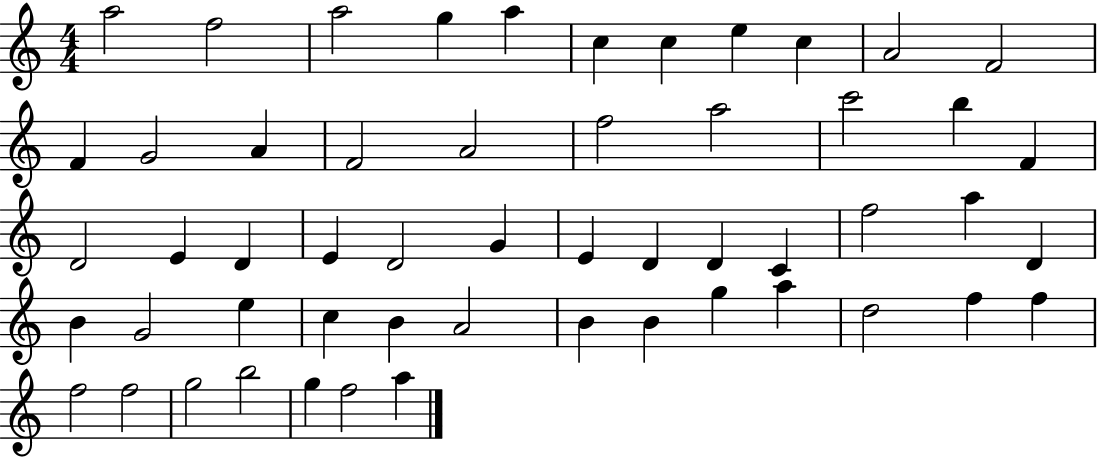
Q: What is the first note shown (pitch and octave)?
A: A5